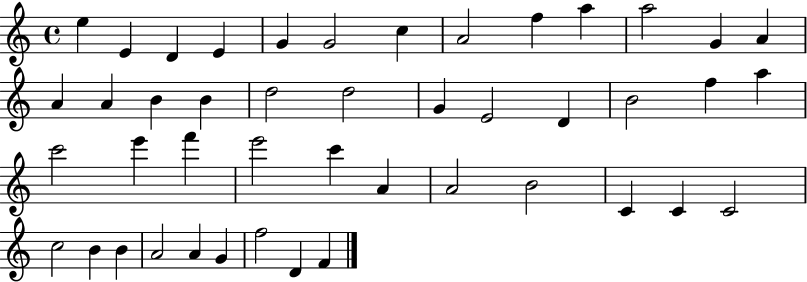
{
  \clef treble
  \time 4/4
  \defaultTimeSignature
  \key c \major
  e''4 e'4 d'4 e'4 | g'4 g'2 c''4 | a'2 f''4 a''4 | a''2 g'4 a'4 | \break a'4 a'4 b'4 b'4 | d''2 d''2 | g'4 e'2 d'4 | b'2 f''4 a''4 | \break c'''2 e'''4 f'''4 | e'''2 c'''4 a'4 | a'2 b'2 | c'4 c'4 c'2 | \break c''2 b'4 b'4 | a'2 a'4 g'4 | f''2 d'4 f'4 | \bar "|."
}